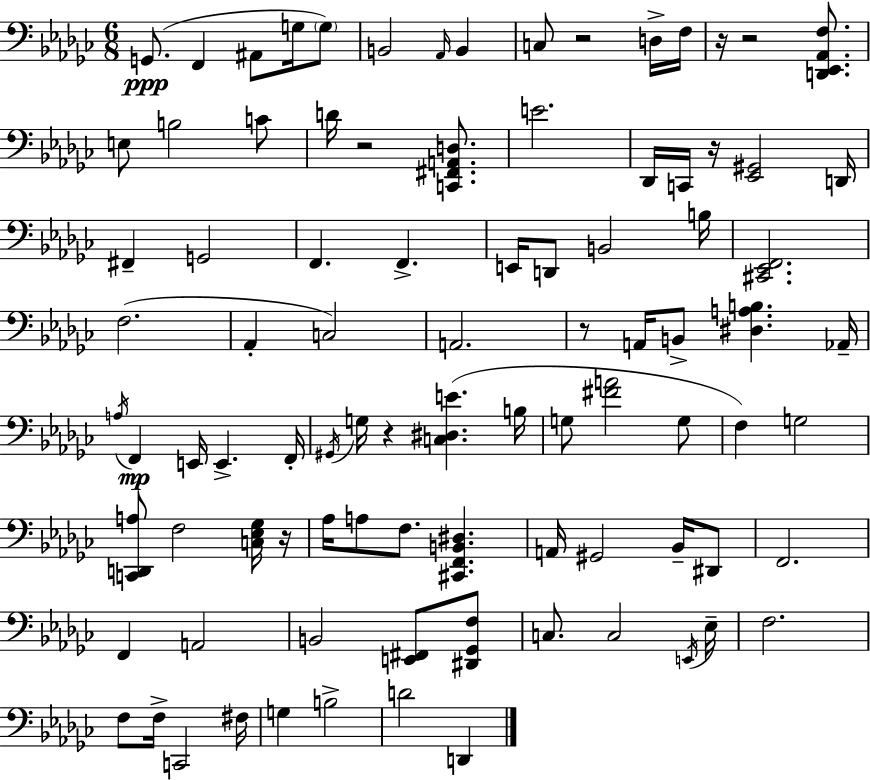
{
  \clef bass
  \numericTimeSignature
  \time 6/8
  \key ees \minor
  g,8.(\ppp f,4 ais,8 g16 \parenthesize g8) | b,2 \grace { aes,16 } b,4 | c8 r2 d16-> f16 | r16 r2 <d, ees, aes, f>8. | \break e8 b2 c'8 | d'16 r2 <c, fis, a, d>8. | e'2. | des,16 c,16 r16 <ees, gis,>2 d,16 | \break fis,4-- g,2 | f,4. f,4.-> | e,16 d,8 b,2 b16 | <cis, ees, f,>2. | \break f2.( | aes,4-. c2) | a,2. | r8 a,16 b,8-> <dis a b>4. aes,16-- | \break \acciaccatura { a16 }\mp f,4 e,16 e,4.-> f,16-. | \acciaccatura { gis,16 } g16 r4 <c dis e'>4.( b16 | g8 <fis' a'>2 g8 | f4) g2 | \break <c, d, a>8 f2 <c ees ges>16 r16 | aes16 a8 f8. <cis, f, b, dis>4. | a,16 gis,2 bes,16-- dis,8 | f,2. | \break f,4 a,2 | b,2 <e, fis,>8 <dis, ges, f>8 | c8. c2 \acciaccatura { e,16 } ees16-- | f2. | \break f8 f16-> c,2 fis16 | g4 b2-> | d'2 d,4 | \bar "|."
}